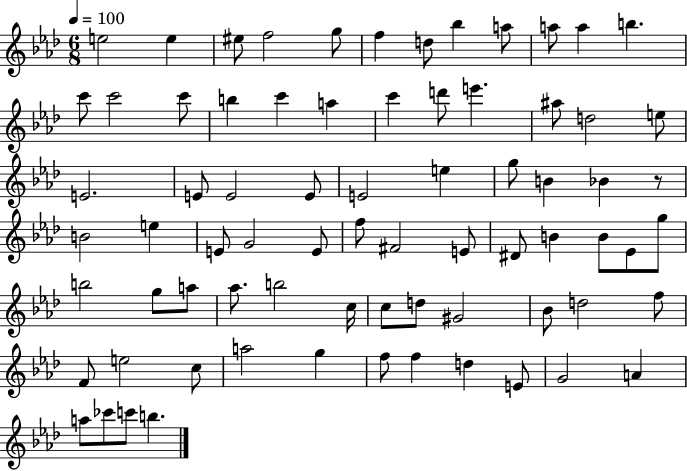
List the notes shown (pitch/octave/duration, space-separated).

E5/h E5/q E#5/e F5/h G5/e F5/q D5/e Bb5/q A5/e A5/e A5/q B5/q. C6/e C6/h C6/e B5/q C6/q A5/q C6/q D6/e E6/q. A#5/e D5/h E5/e E4/h. E4/e E4/h E4/e E4/h E5/q G5/e B4/q Bb4/q R/e B4/h E5/q E4/e G4/h E4/e F5/e F#4/h E4/e D#4/e B4/q B4/e Eb4/e G5/e B5/h G5/e A5/e Ab5/e. B5/h C5/s C5/e D5/e G#4/h Bb4/e D5/h F5/e F4/e E5/h C5/e A5/h G5/q F5/e F5/q D5/q E4/e G4/h A4/q A5/e Cb6/e C6/e B5/q.